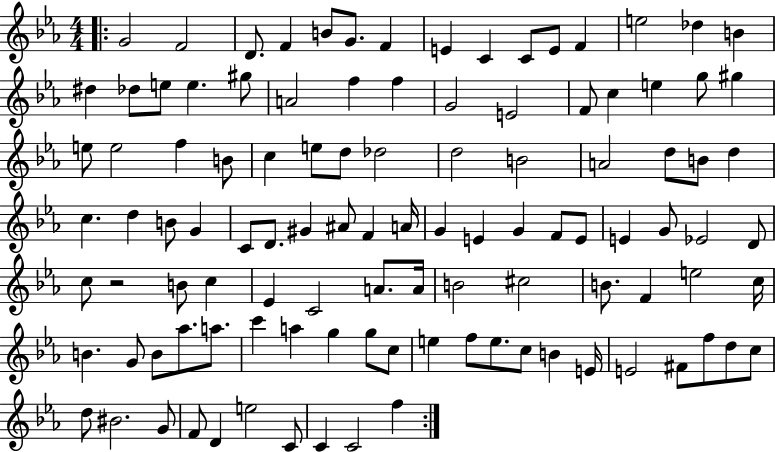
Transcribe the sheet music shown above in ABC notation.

X:1
T:
M:4/4
L:1/8
K:Eb
|: G4 F4 | D3/2 F2 =B G3/2 F2 | =E2 C2 C =E F2 | =e4 _d2 =B2 |
^d2 _d =e =e3 ^g | =A4 f2 f2 | G4 =E4 | F c2 =e2 g ^g2 |
=e =e4 f2 =B | c2 =e d _d4 | d4 =B4 | =A4 d =B d2 |
c3 d2 =B G2 | C D3/2 ^G2 ^A F2 =A/2 | G2 =E2 G2 F =E | =E2 G _E4 D |
c z4 =B c2 | E2 C4 =A3/2 =A/2 | =B4 ^c4 | =B3/2 F2 =e4 c/2 |
=B3 G =B a3/2 =a3/2 | c'2 =a2 g2 g c | =e2 f =e3/2 c =B2 =E/2 | =E4 ^F =f d c |
d ^B6 G | F D2 =e4 C | C2 C4 f2 :|